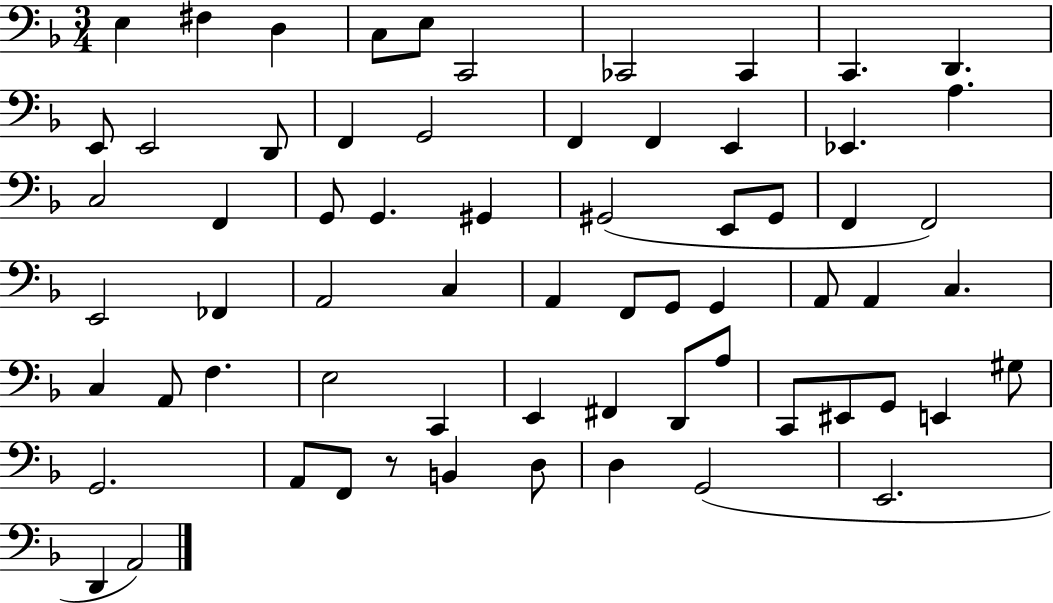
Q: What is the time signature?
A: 3/4